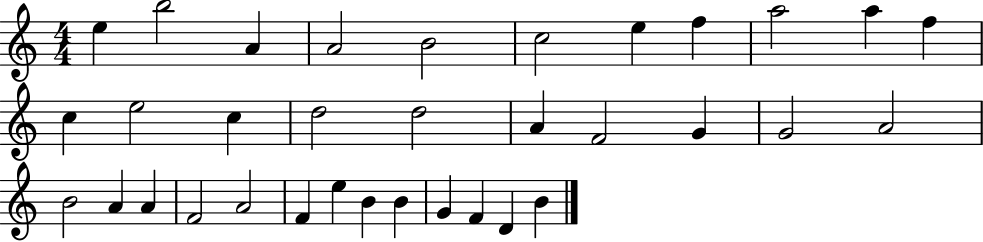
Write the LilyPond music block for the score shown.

{
  \clef treble
  \numericTimeSignature
  \time 4/4
  \key c \major
  e''4 b''2 a'4 | a'2 b'2 | c''2 e''4 f''4 | a''2 a''4 f''4 | \break c''4 e''2 c''4 | d''2 d''2 | a'4 f'2 g'4 | g'2 a'2 | \break b'2 a'4 a'4 | f'2 a'2 | f'4 e''4 b'4 b'4 | g'4 f'4 d'4 b'4 | \break \bar "|."
}